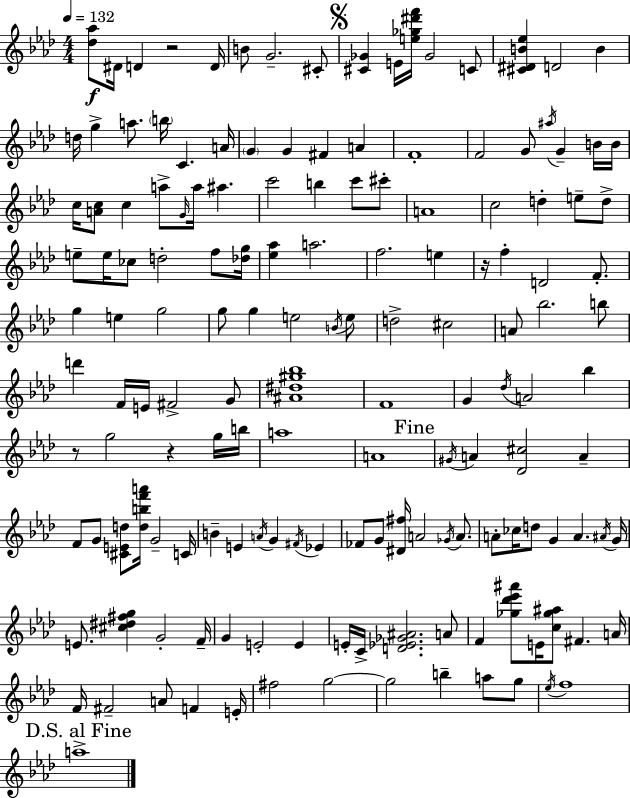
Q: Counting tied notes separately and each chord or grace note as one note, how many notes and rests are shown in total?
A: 154